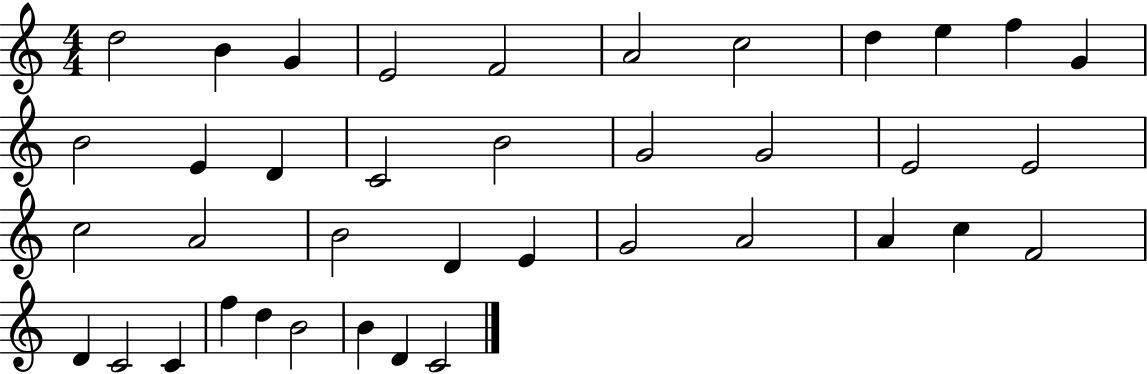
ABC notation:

X:1
T:
M:4/4
L:1/8
K:C
d4 B2 G2 | E4 F4 | A4 c4 | d2 e2 f2 G2 |
B4 E2 D2 | C4 B4 | G4 G4 | E4 E4 |
c4 A4 | B4 D2 E2 | G4 A4 | A2 c2 F4 |
D2 C4 C2 | f2 d2 B4 | B2 D2 C4 |]